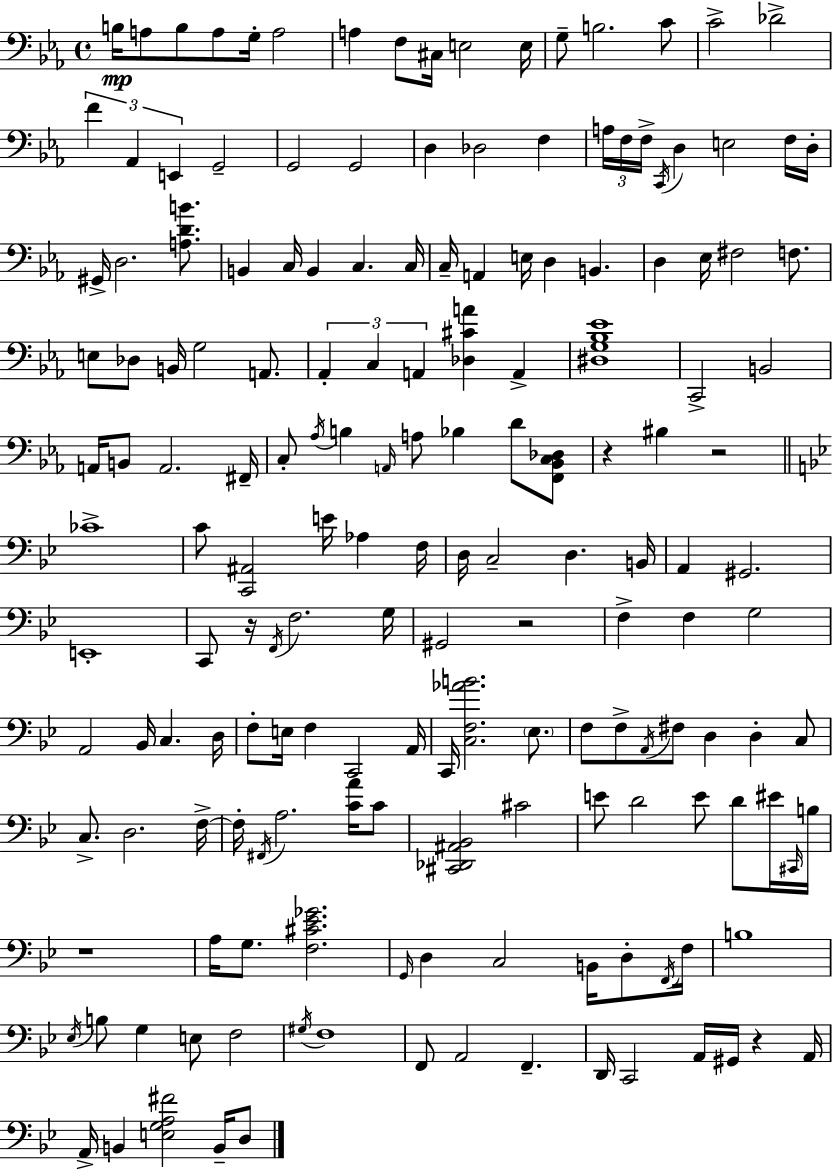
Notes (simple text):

B3/s A3/e B3/e A3/e G3/s A3/h A3/q F3/e C#3/s E3/h E3/s G3/e B3/h. C4/e C4/h Db4/h 3(F4/q Ab2/q E2/q) G2/h G2/h G2/h D3/q Db3/h F3/q 3(A3/s F3/s F3/s) {C2/s} D3/q E3/h F3/s D3/s G#2/s D3/h. [A3,D4,B4]/e. B2/q C3/s B2/q C3/q. C3/s C3/s A2/q E3/s D3/q B2/q. D3/q Eb3/s F#3/h F3/e. E3/e Db3/e B2/s G3/h A2/e. 3(Ab2/q C3/q A2/q) [Db3,C#4,A4]/q A2/q [D#3,G3,Bb3,Eb4]/w C2/h B2/h A2/s B2/e A2/h. F#2/s C3/e {Ab3/s} B3/q {A2/s} A3/e Bb3/q D4/e [F2,Bb2,C3,Db3]/e R/q B#3/q R/h Cb4/w C4/e [C2,A#2]/h E4/s Ab3/q F3/s D3/s C3/h D3/q. B2/s A2/q G#2/h. E2/w C2/e R/s {F2/s} F3/h. G3/s G#2/h R/h F3/q F3/q G3/h A2/h Bb2/s C3/q. D3/s F3/e E3/s F3/q C2/h A2/s C2/s [C3,F3,Ab4,B4]/h. Eb3/e. F3/e F3/e {A2/s} F#3/e D3/q D3/q C3/e C3/e. D3/h. F3/s F3/s {F#2/s} A3/h. [C4,A4]/s C4/e [C#2,Db2,A#2,Bb2]/h C#4/h E4/e D4/h E4/e D4/e E#4/s {C#2/s} B3/s R/w A3/s G3/e. [F3,C#4,Eb4,Gb4]/h. {G2/s} D3/q C3/h B2/s D3/e {F2/s} F3/s B3/w {Eb3/s} B3/e G3/q E3/e F3/h {G#3/s} F3/w F2/e A2/h F2/q. D2/s C2/h A2/s G#2/s R/q A2/s A2/s B2/q [E3,G3,A3,F#4]/h B2/s D3/e